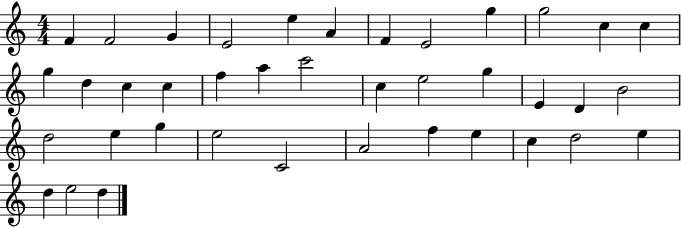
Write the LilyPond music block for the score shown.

{
  \clef treble
  \numericTimeSignature
  \time 4/4
  \key c \major
  f'4 f'2 g'4 | e'2 e''4 a'4 | f'4 e'2 g''4 | g''2 c''4 c''4 | \break g''4 d''4 c''4 c''4 | f''4 a''4 c'''2 | c''4 e''2 g''4 | e'4 d'4 b'2 | \break d''2 e''4 g''4 | e''2 c'2 | a'2 f''4 e''4 | c''4 d''2 e''4 | \break d''4 e''2 d''4 | \bar "|."
}